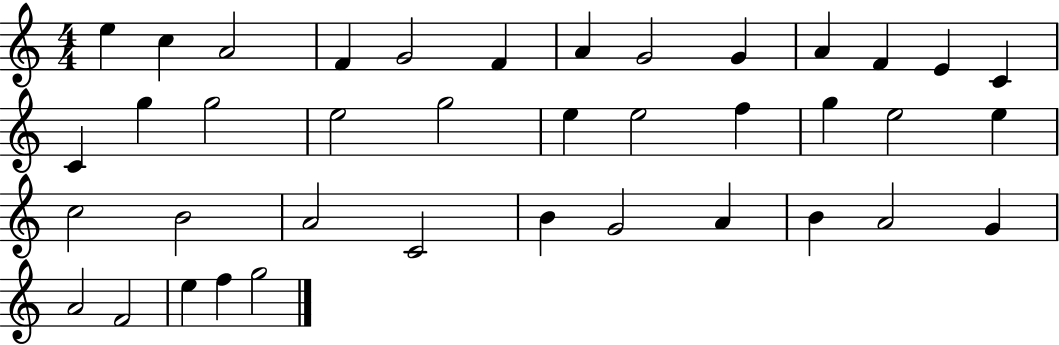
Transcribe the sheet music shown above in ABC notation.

X:1
T:
M:4/4
L:1/8
K:C
e2 c2 A4 | F2 G4 F2 | A2 G4 G2 | A2 F2 E2 C2 |
C2 g2 g4 | e4 g4 | e2 e4 f2 | g2 e4 e2 |
c4 B4 | A4 C4 | B2 G4 A2 | B2 A4 G2 |
A4 F4 | e2 f2 g4 |]